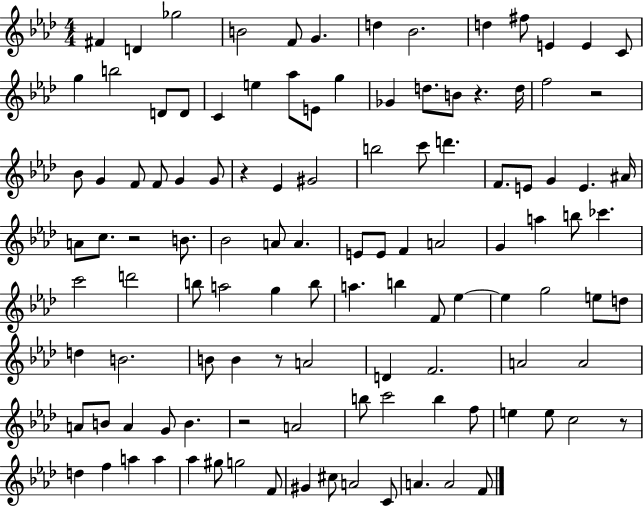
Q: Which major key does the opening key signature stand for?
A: Ab major